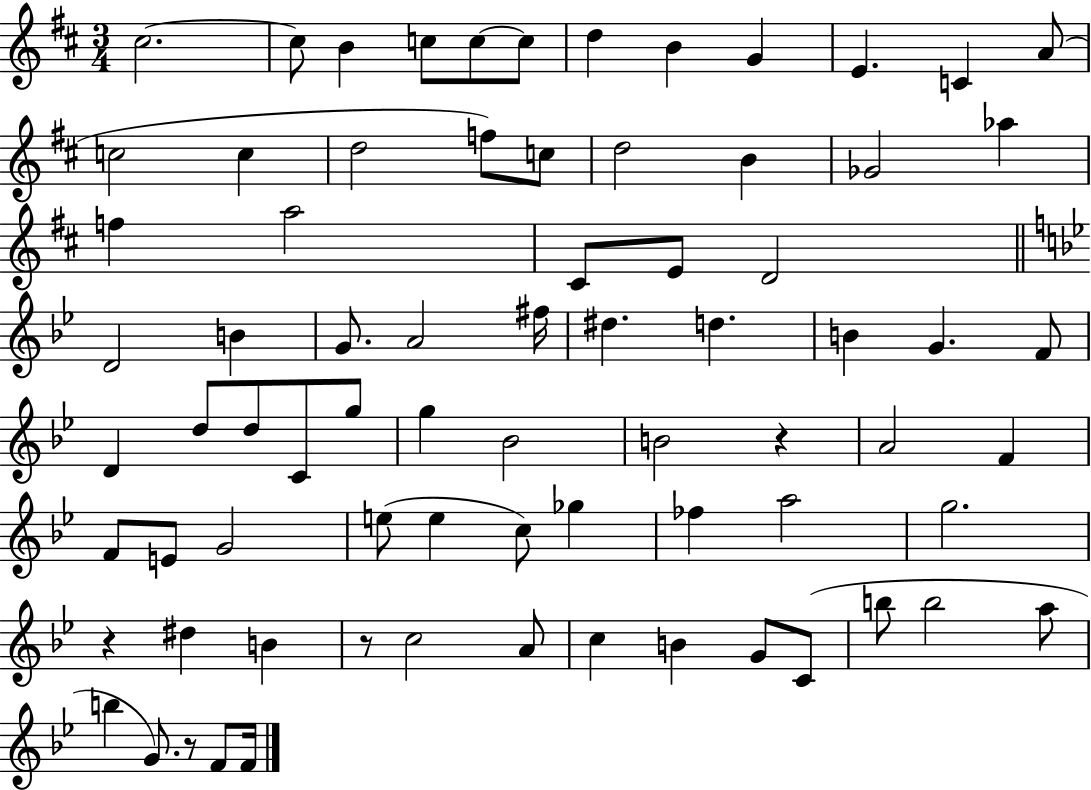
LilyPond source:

{
  \clef treble
  \numericTimeSignature
  \time 3/4
  \key d \major
  cis''2.~ | cis''8 b'4 c''8 c''8~ c''8 | d''4 b'4 g'4 | e'4. c'4 a'8( | \break c''2 c''4 | d''2 f''8) c''8 | d''2 b'4 | ges'2 aes''4 | \break f''4 a''2 | cis'8 e'8 d'2 | \bar "||" \break \key bes \major d'2 b'4 | g'8. a'2 fis''16 | dis''4. d''4. | b'4 g'4. f'8 | \break d'4 d''8 d''8 c'8 g''8 | g''4 bes'2 | b'2 r4 | a'2 f'4 | \break f'8 e'8 g'2 | e''8( e''4 c''8) ges''4 | fes''4 a''2 | g''2. | \break r4 dis''4 b'4 | r8 c''2 a'8 | c''4 b'4 g'8 c'8( | b''8 b''2 a''8 | \break b''4 g'8.) r8 f'8 f'16 | \bar "|."
}